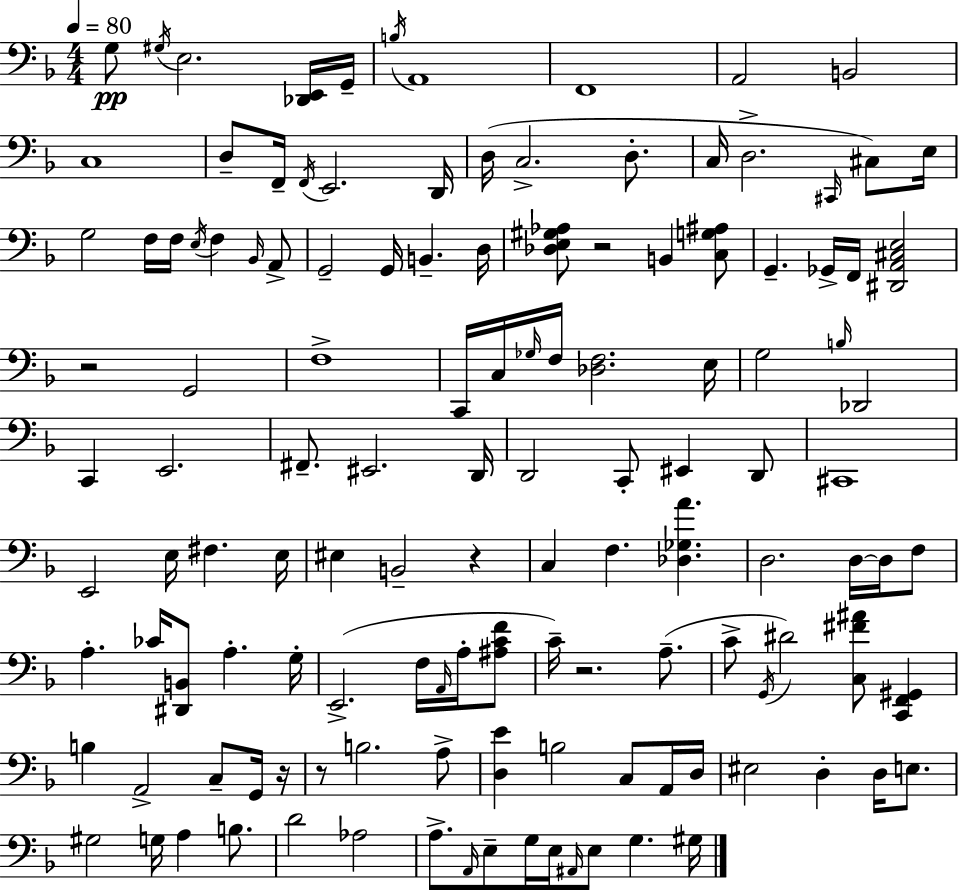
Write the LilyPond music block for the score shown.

{
  \clef bass
  \numericTimeSignature
  \time 4/4
  \key f \major
  \tempo 4 = 80
  g8\pp \acciaccatura { gis16 } e2. <des, e,>16 g,16-- | \acciaccatura { b16 } a,1 | f,1 | a,2 b,2 | \break c1 | d8-- f,16-- \acciaccatura { f,16 } e,2. d,16 | d16( c2.-> d8.-. | c16 d2.-> \grace { cis,16 }) cis8 e16 | \break g2 f16 f16 \acciaccatura { e16 } f4 \grace { bes,16 } a,8-> | g,2-- g,16 b,4.-- d16 | <des e gis aes>8 r2 b,4 <c g ais>8 | g,4.-- ges,16-> f,16 <dis, a, cis e>2 | \break r2 g,2 | f1-> | c,16 c16 \grace { ges16 } f16 <des f>2. e16 | g2 \grace { b16 } des,2 | \break c,4 e,2. | fis,8.-- eis,2. d,16 | d,2 c,8-. eis,4 d,8 | cis,1 | \break e,2 e16 fis4. e16 | eis4 b,2-- r4 | c4 f4. <des ges a'>4. | d2. d16~ d16 f8 | \break a4.-. ces'16 <dis, b,>8 a4.-. g16-. | e,2.->( f16 \grace { a,16 } a16-. <ais c' f'>8 | c'16--) r2. a8.--( | c'8-> \acciaccatura { g,16 } dis'2) <c fis' ais'>8 <c, f, gis,>4 | \break b4 a,2-> c8-- g,16 r16 | r8 b2. a8-> | <d e'>4 b2 c8 a,16 d16 | eis2 d4-. d16 e8. | \break gis2 g16 a4 b8. | d'2 aes2 | a8.-> \grace { a,16 } e8-- g16 e16 \grace { ais,16 } e8 g4. gis16 | \bar "|."
}